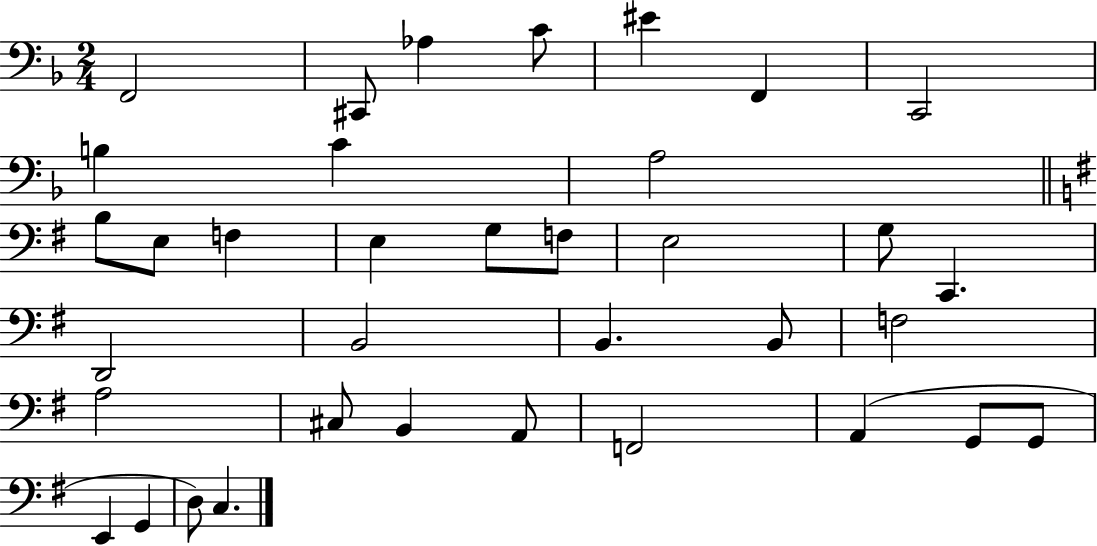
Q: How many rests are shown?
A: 0